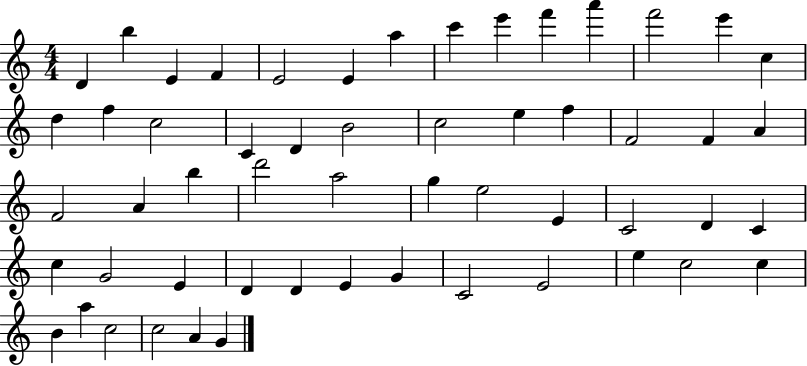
D4/q B5/q E4/q F4/q E4/h E4/q A5/q C6/q E6/q F6/q A6/q F6/h E6/q C5/q D5/q F5/q C5/h C4/q D4/q B4/h C5/h E5/q F5/q F4/h F4/q A4/q F4/h A4/q B5/q D6/h A5/h G5/q E5/h E4/q C4/h D4/q C4/q C5/q G4/h E4/q D4/q D4/q E4/q G4/q C4/h E4/h E5/q C5/h C5/q B4/q A5/q C5/h C5/h A4/q G4/q